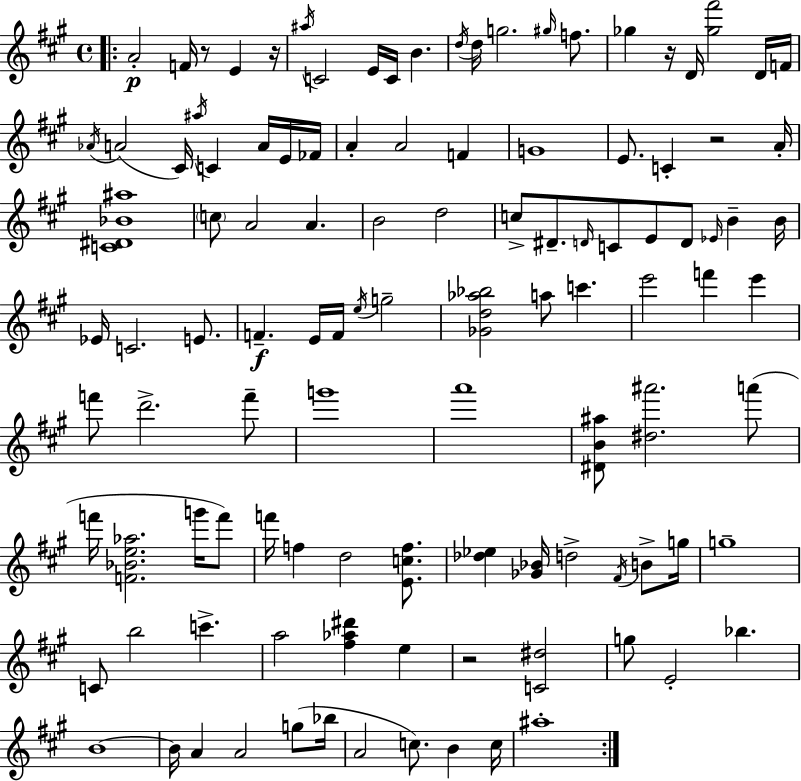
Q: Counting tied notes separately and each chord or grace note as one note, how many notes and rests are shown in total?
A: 111